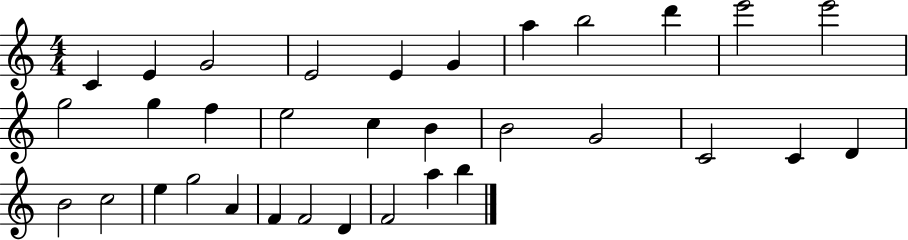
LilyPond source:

{
  \clef treble
  \numericTimeSignature
  \time 4/4
  \key c \major
  c'4 e'4 g'2 | e'2 e'4 g'4 | a''4 b''2 d'''4 | e'''2 e'''2 | \break g''2 g''4 f''4 | e''2 c''4 b'4 | b'2 g'2 | c'2 c'4 d'4 | \break b'2 c''2 | e''4 g''2 a'4 | f'4 f'2 d'4 | f'2 a''4 b''4 | \break \bar "|."
}